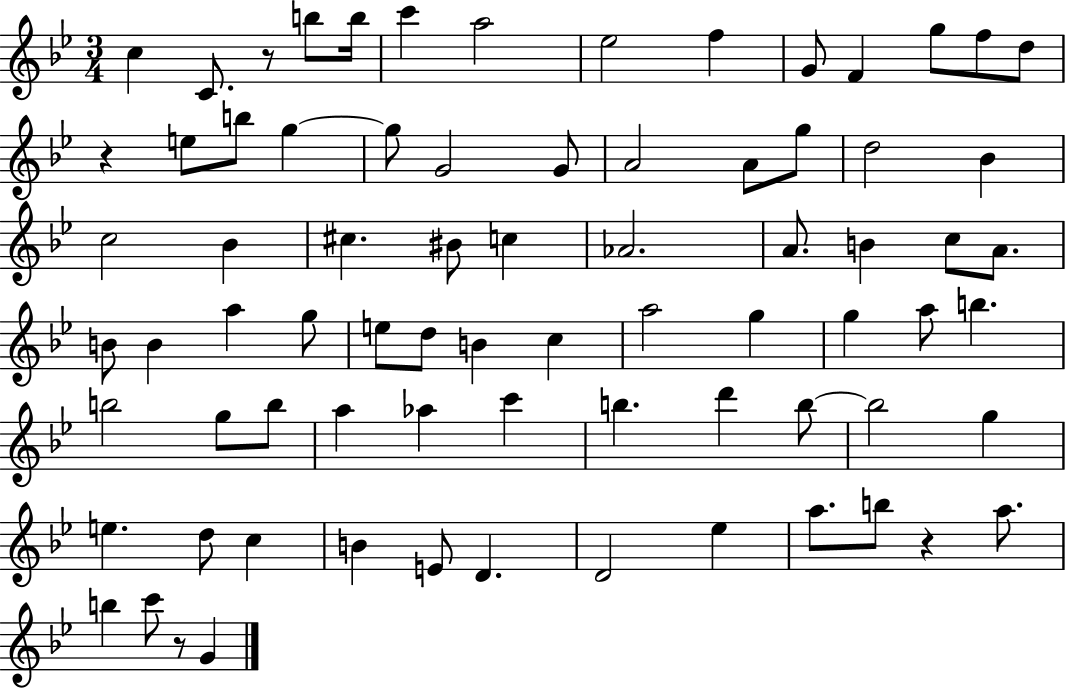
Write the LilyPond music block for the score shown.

{
  \clef treble
  \numericTimeSignature
  \time 3/4
  \key bes \major
  c''4 c'8. r8 b''8 b''16 | c'''4 a''2 | ees''2 f''4 | g'8 f'4 g''8 f''8 d''8 | \break r4 e''8 b''8 g''4~ | g''8 g'2 g'8 | a'2 a'8 g''8 | d''2 bes'4 | \break c''2 bes'4 | cis''4. bis'8 c''4 | aes'2. | a'8. b'4 c''8 a'8. | \break b'8 b'4 a''4 g''8 | e''8 d''8 b'4 c''4 | a''2 g''4 | g''4 a''8 b''4. | \break b''2 g''8 b''8 | a''4 aes''4 c'''4 | b''4. d'''4 b''8~ | b''2 g''4 | \break e''4. d''8 c''4 | b'4 e'8 d'4. | d'2 ees''4 | a''8. b''8 r4 a''8. | \break b''4 c'''8 r8 g'4 | \bar "|."
}